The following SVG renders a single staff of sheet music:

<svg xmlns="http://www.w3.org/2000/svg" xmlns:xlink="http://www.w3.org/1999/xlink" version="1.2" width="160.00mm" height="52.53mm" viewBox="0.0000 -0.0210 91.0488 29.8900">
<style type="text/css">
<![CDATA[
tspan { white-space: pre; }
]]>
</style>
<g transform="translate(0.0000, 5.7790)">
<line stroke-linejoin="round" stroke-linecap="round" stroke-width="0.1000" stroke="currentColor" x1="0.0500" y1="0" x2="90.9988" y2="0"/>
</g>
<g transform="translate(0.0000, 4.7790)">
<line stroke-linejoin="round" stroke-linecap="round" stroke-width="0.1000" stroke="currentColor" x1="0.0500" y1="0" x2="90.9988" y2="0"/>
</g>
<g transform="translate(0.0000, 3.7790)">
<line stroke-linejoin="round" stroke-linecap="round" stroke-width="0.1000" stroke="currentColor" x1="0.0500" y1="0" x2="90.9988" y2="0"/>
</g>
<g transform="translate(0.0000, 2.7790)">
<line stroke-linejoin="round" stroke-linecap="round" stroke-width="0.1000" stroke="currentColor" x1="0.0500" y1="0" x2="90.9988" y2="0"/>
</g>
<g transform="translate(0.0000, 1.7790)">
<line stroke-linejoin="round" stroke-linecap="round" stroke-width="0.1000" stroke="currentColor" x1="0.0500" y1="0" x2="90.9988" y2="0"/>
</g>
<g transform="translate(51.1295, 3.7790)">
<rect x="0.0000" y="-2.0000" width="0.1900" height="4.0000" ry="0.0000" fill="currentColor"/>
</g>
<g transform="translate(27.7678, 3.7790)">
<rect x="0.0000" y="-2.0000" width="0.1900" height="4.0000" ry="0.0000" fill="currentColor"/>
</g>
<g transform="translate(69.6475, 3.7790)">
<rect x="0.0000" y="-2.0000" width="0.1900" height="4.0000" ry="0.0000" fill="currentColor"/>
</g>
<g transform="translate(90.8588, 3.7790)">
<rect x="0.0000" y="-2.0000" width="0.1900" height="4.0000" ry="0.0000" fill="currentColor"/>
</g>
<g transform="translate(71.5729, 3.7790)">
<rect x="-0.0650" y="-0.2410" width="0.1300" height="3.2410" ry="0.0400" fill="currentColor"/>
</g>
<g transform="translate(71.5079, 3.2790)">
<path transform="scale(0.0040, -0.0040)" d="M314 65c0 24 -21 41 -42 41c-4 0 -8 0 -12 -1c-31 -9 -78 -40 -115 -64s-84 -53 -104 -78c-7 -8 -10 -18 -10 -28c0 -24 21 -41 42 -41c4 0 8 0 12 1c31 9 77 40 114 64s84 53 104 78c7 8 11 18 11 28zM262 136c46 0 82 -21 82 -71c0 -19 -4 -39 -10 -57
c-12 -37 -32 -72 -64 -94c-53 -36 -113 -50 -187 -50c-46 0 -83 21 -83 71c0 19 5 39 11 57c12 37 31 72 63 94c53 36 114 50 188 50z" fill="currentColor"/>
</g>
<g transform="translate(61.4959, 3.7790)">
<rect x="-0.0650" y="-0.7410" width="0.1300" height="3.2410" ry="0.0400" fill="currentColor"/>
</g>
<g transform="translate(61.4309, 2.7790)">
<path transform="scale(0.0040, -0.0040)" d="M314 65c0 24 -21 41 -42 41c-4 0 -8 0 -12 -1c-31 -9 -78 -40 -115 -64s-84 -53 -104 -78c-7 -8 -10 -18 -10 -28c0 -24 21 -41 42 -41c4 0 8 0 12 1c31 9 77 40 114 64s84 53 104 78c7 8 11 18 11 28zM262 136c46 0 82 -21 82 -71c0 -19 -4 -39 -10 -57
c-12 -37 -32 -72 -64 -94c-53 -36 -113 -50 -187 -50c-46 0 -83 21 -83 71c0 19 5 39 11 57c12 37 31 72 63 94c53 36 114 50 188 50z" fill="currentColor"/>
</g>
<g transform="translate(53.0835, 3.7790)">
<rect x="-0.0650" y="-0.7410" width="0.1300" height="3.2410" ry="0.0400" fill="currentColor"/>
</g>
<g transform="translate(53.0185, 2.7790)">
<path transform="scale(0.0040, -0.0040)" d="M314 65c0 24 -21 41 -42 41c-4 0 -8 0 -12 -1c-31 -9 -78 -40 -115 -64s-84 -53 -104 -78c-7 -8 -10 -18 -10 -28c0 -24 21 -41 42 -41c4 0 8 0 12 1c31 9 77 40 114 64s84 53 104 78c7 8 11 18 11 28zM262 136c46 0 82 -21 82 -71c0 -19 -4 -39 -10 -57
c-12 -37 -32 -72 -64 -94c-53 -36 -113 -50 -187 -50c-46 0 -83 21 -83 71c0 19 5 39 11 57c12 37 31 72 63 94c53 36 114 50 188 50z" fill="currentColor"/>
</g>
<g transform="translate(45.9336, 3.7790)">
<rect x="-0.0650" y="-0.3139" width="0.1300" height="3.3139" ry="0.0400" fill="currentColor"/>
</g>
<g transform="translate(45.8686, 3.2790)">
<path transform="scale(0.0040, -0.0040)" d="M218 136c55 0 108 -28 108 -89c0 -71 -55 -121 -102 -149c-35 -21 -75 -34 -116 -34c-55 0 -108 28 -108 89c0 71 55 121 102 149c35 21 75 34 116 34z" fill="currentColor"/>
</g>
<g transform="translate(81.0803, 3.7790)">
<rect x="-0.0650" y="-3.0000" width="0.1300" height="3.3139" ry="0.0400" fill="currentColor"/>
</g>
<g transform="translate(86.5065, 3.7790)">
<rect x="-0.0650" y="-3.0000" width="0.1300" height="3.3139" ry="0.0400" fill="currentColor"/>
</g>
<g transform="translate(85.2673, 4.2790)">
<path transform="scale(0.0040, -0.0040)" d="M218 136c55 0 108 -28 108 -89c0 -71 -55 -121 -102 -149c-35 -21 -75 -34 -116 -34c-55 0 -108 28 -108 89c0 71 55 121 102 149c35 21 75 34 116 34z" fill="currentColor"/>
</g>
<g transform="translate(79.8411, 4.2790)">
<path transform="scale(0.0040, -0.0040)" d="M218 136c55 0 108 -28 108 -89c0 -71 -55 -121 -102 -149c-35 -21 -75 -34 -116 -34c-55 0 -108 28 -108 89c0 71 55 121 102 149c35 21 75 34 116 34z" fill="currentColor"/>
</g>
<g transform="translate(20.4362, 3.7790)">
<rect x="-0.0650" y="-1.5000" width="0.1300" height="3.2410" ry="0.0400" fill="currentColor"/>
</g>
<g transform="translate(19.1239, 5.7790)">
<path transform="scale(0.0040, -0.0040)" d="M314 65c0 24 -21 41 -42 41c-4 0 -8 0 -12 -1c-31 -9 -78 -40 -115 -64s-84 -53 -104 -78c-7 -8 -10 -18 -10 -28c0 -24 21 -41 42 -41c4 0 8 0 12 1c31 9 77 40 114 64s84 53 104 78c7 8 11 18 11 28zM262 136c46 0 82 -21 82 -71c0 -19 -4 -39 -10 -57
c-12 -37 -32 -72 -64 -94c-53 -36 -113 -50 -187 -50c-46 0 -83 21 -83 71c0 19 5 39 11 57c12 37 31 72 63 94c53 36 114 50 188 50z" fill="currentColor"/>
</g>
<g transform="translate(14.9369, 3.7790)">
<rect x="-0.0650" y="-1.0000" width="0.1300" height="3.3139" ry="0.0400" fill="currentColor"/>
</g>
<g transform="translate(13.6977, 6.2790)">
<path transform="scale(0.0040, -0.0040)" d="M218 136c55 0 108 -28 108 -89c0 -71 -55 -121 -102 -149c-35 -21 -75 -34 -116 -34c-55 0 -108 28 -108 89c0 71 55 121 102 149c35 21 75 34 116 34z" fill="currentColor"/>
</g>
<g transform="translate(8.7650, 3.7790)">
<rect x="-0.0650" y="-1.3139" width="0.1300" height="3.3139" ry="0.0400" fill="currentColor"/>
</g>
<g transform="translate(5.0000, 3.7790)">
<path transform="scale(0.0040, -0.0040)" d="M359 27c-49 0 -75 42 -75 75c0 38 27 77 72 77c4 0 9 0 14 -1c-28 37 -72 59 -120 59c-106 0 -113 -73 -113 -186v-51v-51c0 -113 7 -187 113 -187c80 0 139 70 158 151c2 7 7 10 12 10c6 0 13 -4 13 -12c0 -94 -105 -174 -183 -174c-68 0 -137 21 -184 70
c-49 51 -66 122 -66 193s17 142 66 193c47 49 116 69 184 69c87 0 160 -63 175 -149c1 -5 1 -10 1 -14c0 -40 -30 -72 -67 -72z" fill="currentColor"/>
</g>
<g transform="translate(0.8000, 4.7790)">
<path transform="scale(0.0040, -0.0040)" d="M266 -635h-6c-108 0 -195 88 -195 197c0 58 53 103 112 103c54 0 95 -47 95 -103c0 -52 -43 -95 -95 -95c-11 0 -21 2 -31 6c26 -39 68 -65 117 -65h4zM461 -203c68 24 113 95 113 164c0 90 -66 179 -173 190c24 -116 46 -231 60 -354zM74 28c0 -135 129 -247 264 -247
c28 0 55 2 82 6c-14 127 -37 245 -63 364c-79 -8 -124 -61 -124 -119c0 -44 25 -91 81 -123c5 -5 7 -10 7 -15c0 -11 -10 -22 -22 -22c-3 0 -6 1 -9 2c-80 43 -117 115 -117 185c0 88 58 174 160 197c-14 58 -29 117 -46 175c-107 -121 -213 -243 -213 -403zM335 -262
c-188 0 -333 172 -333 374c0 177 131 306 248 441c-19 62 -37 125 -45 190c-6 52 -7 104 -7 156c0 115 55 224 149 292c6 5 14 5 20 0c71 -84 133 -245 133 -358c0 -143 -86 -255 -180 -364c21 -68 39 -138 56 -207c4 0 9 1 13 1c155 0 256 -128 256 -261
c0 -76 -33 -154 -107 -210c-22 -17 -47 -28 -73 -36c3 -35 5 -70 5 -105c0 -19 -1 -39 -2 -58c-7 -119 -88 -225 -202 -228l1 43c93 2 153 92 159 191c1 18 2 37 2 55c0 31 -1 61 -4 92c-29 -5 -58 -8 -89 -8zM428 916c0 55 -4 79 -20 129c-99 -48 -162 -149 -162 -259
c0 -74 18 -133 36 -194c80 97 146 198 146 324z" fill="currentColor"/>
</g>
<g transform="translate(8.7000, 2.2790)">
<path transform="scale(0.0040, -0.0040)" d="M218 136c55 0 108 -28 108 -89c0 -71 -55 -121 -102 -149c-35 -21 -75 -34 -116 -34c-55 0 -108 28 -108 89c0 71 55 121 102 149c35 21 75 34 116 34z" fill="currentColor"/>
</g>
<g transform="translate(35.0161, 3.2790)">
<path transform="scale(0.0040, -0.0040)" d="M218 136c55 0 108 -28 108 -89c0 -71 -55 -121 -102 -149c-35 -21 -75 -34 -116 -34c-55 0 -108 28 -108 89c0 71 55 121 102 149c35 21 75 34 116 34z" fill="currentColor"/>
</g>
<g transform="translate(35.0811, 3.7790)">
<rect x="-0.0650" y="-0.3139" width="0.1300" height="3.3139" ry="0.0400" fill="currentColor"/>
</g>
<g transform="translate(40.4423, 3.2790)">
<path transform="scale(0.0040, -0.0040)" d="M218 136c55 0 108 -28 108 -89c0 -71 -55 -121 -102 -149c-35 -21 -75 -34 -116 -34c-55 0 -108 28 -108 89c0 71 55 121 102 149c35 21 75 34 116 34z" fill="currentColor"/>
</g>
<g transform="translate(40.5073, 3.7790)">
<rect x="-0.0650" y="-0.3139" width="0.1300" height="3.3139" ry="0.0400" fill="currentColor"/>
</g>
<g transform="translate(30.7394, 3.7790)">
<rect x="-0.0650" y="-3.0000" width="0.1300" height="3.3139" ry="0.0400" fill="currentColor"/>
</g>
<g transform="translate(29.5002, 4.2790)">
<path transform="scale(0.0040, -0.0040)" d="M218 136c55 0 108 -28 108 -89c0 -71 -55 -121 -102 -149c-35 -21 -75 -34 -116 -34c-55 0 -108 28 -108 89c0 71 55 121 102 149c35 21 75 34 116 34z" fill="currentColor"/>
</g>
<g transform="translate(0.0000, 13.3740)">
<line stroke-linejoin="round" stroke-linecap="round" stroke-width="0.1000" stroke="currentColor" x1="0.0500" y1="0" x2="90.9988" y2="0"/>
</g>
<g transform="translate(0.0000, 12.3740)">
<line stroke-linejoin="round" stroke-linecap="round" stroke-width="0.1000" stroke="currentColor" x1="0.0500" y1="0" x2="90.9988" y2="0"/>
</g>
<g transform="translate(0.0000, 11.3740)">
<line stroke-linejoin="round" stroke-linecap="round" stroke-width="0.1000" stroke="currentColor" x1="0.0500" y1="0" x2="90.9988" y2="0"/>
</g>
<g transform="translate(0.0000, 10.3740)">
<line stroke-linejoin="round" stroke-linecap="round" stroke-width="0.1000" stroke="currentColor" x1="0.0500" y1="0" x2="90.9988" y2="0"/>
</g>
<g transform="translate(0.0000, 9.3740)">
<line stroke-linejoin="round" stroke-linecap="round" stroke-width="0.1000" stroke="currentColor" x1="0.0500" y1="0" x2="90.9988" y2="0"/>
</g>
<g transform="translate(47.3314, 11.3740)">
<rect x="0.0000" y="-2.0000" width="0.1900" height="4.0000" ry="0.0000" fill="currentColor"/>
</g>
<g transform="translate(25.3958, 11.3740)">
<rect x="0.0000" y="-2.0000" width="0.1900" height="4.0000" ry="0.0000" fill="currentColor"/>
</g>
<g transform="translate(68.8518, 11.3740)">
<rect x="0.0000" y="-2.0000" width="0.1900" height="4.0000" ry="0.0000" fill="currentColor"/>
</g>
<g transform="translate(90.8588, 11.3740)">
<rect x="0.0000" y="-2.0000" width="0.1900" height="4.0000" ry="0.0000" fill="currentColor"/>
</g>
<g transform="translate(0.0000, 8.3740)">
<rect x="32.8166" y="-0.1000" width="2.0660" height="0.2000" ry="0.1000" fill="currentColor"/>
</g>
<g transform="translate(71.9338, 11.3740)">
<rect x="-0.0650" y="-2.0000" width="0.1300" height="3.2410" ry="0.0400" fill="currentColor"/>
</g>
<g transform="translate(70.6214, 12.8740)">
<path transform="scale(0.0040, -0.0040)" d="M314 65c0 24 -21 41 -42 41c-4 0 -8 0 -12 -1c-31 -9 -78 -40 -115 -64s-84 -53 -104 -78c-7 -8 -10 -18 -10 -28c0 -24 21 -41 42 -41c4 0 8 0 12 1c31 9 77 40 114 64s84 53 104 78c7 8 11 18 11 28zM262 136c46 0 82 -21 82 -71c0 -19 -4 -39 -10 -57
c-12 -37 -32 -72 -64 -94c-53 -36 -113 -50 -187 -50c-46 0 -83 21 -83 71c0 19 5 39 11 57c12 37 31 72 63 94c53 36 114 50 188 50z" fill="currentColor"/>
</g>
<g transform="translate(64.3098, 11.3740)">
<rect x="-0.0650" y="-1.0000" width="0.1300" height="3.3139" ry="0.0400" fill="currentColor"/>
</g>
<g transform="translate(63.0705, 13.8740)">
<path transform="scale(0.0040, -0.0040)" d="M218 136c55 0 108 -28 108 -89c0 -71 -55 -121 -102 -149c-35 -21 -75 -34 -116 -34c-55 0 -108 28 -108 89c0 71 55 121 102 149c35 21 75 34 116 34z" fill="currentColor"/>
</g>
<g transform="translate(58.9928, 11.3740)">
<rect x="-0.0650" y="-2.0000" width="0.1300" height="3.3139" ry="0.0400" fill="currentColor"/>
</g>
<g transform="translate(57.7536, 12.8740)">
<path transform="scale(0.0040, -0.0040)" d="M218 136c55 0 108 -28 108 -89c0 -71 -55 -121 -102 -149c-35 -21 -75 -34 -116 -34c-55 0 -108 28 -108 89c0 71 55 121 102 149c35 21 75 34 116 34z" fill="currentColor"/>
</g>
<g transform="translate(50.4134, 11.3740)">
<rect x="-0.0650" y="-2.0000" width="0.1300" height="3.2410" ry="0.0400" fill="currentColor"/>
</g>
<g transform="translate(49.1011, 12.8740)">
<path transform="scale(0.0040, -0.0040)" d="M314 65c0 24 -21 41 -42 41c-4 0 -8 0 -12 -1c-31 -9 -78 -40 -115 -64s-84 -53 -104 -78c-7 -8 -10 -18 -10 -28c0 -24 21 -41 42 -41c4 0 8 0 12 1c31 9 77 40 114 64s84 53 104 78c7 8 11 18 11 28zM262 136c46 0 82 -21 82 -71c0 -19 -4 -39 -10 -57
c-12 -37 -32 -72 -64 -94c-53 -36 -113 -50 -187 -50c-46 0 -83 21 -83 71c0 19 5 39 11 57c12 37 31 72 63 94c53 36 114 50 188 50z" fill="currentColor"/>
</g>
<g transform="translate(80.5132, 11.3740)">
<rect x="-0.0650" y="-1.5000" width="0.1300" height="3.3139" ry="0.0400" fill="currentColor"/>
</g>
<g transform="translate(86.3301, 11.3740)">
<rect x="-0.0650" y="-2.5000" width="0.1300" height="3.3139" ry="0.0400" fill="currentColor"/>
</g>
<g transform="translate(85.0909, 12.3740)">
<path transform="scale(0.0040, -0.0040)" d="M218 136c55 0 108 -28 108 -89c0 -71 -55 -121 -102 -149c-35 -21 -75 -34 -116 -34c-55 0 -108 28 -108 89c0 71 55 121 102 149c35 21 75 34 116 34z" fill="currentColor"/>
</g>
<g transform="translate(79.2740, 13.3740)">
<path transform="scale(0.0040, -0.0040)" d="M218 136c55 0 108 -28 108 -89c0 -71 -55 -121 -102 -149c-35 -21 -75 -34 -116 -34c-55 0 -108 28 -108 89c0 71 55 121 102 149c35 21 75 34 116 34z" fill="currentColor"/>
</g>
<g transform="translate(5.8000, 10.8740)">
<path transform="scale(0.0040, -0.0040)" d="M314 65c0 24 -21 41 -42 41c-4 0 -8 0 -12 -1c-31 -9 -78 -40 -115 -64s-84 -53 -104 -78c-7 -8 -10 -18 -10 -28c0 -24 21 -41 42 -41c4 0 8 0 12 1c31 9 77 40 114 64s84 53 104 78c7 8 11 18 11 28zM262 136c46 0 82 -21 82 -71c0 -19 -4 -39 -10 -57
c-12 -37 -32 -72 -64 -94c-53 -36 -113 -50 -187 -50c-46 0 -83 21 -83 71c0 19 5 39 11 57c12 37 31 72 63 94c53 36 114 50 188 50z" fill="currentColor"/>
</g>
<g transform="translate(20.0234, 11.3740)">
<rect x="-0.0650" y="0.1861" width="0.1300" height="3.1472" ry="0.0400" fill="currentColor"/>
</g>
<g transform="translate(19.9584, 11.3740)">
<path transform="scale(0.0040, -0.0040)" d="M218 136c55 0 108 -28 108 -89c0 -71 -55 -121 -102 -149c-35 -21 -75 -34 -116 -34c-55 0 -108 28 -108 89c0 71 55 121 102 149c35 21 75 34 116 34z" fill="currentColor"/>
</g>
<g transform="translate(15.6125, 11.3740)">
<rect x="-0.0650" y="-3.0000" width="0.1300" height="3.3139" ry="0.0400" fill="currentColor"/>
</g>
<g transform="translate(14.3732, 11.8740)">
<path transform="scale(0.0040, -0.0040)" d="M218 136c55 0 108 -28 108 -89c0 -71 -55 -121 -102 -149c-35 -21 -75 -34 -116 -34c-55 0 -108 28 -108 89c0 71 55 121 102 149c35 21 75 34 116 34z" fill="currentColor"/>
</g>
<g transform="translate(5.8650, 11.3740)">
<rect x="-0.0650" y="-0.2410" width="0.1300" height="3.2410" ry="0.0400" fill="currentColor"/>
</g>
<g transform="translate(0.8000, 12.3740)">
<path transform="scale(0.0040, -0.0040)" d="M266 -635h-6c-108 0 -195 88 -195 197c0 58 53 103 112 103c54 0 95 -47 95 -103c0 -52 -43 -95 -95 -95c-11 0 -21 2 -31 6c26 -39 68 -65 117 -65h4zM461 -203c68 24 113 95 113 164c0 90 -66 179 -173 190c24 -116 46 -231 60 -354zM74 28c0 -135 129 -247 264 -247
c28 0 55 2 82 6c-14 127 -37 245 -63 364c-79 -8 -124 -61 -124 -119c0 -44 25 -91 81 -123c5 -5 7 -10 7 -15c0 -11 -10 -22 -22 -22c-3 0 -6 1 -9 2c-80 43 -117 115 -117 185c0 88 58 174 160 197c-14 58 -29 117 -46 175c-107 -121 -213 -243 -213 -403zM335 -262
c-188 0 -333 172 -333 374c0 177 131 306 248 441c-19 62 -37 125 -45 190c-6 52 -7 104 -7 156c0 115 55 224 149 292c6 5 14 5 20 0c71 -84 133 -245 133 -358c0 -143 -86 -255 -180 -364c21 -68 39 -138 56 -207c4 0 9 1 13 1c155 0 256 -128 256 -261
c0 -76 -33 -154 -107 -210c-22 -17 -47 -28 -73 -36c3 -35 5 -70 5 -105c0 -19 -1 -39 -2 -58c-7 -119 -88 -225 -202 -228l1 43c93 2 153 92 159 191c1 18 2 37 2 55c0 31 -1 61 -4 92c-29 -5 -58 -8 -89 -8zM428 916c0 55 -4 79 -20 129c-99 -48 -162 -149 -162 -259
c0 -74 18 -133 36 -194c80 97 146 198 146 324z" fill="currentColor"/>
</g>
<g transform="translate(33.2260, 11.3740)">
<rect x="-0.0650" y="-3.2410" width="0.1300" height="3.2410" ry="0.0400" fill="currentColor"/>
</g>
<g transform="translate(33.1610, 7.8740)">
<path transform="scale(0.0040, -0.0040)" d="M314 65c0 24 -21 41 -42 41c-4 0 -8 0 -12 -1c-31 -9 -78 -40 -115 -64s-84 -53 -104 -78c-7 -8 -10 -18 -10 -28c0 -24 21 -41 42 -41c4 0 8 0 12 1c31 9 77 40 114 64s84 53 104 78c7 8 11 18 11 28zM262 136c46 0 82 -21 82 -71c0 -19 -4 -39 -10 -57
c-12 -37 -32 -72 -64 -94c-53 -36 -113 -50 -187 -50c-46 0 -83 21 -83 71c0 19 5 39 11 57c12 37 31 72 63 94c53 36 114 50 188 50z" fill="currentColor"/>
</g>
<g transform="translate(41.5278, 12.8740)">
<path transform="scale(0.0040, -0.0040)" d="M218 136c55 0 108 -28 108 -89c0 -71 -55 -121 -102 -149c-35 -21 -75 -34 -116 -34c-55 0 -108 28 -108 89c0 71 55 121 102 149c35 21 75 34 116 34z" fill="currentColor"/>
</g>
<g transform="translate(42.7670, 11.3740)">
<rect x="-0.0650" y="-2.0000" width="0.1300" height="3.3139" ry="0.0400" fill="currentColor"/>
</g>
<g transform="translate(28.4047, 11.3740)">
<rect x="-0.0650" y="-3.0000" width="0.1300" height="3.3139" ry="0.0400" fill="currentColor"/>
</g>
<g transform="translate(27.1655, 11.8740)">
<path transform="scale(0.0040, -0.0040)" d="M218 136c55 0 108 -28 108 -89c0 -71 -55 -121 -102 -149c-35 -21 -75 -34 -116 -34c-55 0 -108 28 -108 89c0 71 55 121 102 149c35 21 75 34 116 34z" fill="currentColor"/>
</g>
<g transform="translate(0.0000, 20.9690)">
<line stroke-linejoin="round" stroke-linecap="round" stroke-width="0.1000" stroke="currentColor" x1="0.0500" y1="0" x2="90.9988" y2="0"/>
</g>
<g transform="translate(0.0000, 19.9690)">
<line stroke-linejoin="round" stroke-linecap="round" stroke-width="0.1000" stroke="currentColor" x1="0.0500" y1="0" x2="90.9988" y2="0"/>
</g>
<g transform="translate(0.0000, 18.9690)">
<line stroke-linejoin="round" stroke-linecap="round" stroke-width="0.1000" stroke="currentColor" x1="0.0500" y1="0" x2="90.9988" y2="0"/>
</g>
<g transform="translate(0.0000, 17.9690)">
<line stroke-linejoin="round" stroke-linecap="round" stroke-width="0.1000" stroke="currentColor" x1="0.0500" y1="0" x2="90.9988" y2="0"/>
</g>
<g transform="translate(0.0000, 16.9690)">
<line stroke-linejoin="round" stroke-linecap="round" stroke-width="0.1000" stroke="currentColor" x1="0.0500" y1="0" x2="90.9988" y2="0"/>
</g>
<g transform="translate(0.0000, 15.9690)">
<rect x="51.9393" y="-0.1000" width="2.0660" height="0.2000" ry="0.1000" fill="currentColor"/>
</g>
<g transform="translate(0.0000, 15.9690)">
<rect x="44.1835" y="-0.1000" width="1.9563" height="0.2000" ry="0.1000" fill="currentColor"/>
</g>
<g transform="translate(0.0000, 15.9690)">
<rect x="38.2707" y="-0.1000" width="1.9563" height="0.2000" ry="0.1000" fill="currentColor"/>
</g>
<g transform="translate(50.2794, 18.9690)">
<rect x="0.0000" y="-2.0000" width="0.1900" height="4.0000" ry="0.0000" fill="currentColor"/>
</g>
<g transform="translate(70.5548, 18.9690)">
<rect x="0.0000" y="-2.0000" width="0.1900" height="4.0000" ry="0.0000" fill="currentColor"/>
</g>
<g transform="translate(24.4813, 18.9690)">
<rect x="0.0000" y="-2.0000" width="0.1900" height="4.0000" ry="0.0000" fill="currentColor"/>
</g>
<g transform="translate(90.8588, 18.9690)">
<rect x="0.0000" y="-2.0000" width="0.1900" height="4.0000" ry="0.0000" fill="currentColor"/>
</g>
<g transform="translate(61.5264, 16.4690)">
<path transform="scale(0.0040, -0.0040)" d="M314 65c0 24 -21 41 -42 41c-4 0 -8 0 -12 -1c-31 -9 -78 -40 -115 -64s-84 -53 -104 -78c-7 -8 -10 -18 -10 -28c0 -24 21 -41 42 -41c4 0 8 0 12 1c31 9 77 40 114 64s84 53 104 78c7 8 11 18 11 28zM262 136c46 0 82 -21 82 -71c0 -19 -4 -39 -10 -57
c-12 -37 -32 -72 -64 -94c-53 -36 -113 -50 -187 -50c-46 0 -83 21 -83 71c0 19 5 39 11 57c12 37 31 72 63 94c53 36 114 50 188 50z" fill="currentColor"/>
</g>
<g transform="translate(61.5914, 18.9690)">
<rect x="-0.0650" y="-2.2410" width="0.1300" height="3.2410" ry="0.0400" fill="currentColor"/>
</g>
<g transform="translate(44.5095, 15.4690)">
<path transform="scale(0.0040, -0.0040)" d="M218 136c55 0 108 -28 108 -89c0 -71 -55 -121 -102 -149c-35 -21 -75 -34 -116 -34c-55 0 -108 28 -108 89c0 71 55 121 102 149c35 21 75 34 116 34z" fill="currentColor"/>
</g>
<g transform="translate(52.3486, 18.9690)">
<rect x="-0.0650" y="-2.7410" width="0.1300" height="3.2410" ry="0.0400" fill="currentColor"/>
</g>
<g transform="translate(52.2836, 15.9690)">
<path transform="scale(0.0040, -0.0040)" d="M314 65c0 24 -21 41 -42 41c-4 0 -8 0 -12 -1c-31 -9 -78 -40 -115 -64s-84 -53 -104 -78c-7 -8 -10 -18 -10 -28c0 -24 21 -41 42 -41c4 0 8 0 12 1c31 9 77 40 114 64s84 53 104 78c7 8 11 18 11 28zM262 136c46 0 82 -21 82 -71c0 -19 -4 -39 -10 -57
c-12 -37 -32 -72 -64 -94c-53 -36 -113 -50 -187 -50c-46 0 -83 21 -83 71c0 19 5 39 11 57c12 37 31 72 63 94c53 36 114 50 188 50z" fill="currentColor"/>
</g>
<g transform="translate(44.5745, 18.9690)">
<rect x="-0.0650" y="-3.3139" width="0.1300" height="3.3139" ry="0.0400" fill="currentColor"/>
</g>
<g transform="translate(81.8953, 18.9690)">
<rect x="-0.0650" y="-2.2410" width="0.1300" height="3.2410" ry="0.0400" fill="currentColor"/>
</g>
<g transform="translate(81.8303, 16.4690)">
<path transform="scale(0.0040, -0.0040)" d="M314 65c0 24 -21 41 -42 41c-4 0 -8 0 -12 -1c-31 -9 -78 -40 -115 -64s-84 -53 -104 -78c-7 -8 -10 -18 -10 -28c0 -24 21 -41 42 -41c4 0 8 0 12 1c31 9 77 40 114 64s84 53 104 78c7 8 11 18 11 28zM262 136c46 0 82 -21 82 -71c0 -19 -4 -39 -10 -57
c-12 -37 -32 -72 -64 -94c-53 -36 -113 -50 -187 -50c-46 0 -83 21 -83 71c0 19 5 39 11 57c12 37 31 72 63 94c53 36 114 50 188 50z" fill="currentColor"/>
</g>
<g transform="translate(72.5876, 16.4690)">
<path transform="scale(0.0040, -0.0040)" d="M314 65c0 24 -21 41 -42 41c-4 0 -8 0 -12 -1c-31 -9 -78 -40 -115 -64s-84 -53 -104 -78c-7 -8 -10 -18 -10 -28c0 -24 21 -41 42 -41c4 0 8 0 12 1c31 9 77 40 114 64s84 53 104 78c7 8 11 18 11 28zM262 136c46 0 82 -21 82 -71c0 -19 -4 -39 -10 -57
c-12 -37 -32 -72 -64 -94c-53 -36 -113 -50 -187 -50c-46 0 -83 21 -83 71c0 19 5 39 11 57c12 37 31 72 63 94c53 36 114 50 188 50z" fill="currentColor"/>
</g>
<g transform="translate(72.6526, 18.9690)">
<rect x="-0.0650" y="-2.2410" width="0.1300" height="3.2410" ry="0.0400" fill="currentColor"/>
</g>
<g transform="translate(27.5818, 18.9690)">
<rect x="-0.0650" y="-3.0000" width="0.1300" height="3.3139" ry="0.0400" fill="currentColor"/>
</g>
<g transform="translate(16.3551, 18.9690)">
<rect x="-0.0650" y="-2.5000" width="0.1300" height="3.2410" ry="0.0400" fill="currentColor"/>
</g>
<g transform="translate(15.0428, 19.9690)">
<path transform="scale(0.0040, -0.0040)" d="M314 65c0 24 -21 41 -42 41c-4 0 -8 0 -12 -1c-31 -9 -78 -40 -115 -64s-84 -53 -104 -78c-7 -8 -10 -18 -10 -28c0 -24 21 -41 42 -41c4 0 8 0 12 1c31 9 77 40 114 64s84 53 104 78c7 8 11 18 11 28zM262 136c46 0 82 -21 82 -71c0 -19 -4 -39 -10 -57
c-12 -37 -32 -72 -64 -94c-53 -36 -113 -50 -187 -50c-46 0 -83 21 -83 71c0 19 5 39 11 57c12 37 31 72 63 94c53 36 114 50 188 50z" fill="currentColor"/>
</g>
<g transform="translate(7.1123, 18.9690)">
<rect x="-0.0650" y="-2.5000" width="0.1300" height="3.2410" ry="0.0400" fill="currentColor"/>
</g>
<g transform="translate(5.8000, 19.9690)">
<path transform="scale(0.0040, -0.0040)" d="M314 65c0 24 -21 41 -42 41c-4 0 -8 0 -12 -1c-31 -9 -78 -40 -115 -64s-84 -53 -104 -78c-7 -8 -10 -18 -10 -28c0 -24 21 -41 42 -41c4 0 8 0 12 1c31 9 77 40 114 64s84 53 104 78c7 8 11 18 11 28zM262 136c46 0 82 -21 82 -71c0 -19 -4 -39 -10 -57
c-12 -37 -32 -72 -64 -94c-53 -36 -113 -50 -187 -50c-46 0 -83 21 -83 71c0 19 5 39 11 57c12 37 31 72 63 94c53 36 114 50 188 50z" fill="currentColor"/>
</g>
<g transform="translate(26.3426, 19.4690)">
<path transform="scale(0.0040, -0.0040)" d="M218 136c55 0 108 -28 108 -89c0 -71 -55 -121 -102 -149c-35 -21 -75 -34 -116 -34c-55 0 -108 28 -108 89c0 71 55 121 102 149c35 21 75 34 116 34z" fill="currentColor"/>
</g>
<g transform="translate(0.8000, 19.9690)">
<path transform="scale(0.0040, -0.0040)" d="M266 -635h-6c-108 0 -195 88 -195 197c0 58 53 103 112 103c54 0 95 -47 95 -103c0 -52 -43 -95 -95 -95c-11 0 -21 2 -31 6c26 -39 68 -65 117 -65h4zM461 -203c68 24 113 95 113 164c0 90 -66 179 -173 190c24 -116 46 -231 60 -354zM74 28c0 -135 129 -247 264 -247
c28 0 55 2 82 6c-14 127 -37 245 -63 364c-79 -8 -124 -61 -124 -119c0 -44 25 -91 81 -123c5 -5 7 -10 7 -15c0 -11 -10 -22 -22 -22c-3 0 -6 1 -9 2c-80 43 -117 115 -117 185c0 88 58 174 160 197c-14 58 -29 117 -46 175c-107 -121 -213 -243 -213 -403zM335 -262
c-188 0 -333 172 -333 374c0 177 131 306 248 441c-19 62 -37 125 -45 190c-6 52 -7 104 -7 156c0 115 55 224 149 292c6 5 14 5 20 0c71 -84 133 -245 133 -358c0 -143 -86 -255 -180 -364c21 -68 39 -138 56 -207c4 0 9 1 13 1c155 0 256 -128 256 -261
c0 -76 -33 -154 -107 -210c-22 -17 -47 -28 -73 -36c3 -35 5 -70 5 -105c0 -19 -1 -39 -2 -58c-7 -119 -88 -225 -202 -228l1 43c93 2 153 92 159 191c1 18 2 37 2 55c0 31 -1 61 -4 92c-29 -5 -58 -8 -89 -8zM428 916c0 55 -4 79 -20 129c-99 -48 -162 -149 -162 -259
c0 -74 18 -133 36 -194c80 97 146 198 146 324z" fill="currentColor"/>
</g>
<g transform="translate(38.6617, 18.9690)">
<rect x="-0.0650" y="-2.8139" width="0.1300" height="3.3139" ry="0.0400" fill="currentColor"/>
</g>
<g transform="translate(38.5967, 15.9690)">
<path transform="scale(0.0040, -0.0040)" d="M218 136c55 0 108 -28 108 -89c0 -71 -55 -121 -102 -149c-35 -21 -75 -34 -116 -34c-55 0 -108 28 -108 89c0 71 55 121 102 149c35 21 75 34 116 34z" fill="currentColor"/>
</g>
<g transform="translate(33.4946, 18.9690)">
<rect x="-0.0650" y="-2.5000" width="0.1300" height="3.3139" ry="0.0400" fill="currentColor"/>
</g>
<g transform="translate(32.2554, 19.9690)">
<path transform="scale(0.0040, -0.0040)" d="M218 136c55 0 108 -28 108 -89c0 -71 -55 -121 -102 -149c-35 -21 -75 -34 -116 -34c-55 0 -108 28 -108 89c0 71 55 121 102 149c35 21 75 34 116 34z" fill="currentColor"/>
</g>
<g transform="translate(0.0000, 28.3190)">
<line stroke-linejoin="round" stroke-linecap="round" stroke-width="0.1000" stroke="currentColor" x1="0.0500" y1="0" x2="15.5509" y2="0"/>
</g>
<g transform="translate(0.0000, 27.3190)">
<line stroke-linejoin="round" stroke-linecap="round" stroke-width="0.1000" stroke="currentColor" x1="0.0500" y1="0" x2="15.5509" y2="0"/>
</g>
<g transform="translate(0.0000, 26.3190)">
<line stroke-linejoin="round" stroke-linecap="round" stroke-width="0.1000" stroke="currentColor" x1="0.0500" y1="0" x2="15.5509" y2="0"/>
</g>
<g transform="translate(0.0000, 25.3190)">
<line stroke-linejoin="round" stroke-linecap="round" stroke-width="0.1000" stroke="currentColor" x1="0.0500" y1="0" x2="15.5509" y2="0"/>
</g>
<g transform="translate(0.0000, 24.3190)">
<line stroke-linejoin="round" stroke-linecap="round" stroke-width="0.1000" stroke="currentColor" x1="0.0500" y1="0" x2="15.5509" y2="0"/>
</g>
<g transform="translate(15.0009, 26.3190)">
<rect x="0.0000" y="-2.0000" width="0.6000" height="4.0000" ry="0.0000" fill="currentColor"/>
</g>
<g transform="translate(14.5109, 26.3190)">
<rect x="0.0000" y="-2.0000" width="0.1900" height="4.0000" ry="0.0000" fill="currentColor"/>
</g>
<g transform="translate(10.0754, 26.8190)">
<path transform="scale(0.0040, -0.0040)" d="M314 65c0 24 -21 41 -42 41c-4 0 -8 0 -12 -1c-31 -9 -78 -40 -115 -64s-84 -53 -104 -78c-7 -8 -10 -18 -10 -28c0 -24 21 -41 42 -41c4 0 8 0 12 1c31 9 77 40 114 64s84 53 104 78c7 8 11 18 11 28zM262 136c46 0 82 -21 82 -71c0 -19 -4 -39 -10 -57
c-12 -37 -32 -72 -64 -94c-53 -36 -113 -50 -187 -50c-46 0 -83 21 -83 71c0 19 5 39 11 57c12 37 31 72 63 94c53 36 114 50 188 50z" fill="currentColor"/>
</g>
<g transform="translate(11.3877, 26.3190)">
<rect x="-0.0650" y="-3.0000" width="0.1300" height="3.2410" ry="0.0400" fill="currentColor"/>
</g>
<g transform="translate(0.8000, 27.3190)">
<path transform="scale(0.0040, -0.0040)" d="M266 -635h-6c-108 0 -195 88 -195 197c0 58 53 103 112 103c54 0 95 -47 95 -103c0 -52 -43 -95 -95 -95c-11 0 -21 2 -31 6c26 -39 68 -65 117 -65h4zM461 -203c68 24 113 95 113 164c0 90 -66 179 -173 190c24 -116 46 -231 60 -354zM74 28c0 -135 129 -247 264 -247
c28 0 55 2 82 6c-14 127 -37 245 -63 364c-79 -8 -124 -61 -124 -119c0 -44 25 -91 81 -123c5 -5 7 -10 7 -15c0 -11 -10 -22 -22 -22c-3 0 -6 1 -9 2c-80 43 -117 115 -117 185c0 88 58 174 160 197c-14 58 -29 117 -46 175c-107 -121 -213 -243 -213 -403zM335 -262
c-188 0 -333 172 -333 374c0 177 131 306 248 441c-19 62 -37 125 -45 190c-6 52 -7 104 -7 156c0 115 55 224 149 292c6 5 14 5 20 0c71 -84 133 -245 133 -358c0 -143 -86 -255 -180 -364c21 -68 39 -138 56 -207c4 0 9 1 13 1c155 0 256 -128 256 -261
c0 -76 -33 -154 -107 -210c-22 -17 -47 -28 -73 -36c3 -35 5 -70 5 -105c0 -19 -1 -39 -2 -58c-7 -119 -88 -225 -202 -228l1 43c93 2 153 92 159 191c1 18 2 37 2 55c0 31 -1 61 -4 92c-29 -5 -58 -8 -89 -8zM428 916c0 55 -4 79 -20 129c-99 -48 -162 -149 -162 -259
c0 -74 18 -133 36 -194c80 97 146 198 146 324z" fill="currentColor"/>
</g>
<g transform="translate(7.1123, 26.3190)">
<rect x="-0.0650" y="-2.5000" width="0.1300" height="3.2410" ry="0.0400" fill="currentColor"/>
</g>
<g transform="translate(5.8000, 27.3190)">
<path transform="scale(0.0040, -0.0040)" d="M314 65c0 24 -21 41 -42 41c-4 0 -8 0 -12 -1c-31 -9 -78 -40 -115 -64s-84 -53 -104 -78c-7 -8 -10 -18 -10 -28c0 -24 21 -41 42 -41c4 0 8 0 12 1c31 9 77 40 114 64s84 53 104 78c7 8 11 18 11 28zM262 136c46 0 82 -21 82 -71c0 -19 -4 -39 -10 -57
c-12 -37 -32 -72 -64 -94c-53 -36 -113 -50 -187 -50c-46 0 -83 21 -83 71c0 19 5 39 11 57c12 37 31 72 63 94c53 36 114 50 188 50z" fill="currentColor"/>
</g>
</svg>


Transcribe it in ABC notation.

X:1
T:
M:C
L:1/8
K:C
e2 D2 E4 | A2 c2 c2 c2 | d4 d4 | c4 A2 A2 |
c4 A2 B2 | A2 b4 F2 | F4 F2 D2 | F4 E2 G2 |
G4 G4 | A2 G2 a2 b2 | a4 g4 | g4 g4 |
G4 A4 |]